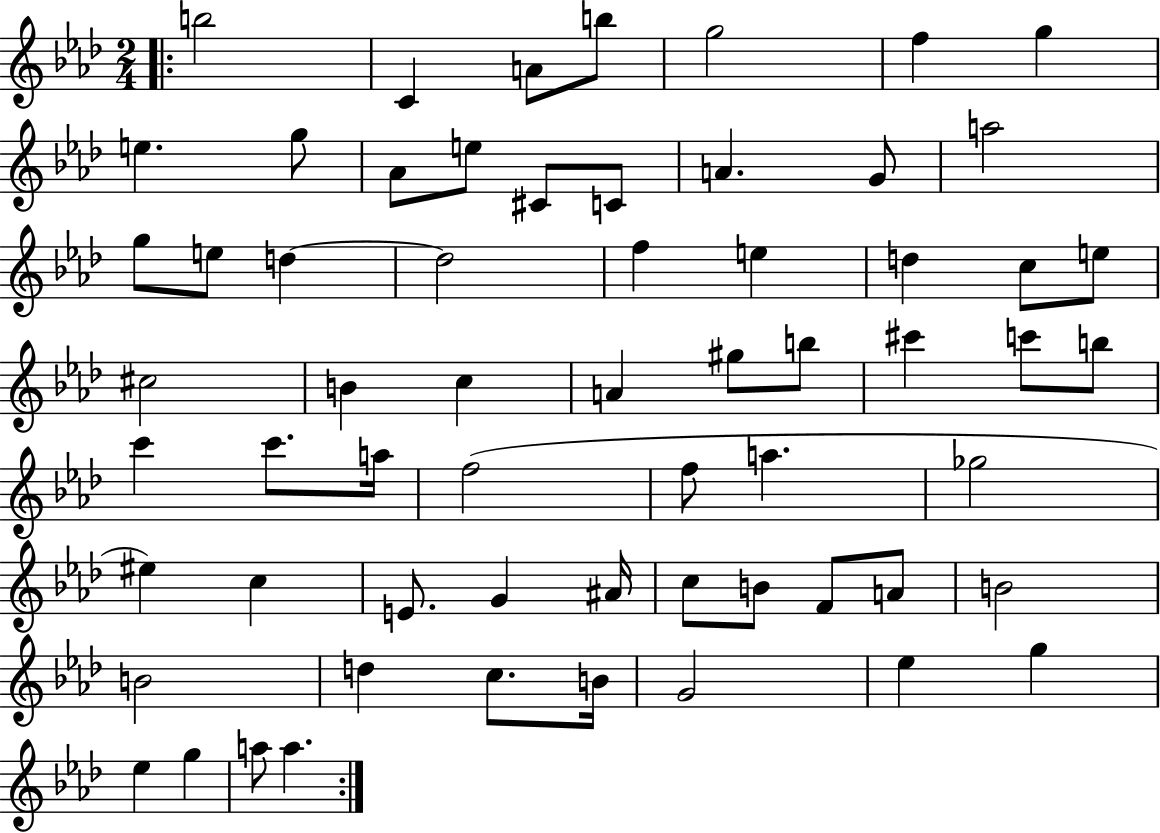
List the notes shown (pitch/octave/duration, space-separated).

B5/h C4/q A4/e B5/e G5/h F5/q G5/q E5/q. G5/e Ab4/e E5/e C#4/e C4/e A4/q. G4/e A5/h G5/e E5/e D5/q D5/h F5/q E5/q D5/q C5/e E5/e C#5/h B4/q C5/q A4/q G#5/e B5/e C#6/q C6/e B5/e C6/q C6/e. A5/s F5/h F5/e A5/q. Gb5/h E#5/q C5/q E4/e. G4/q A#4/s C5/e B4/e F4/e A4/e B4/h B4/h D5/q C5/e. B4/s G4/h Eb5/q G5/q Eb5/q G5/q A5/e A5/q.